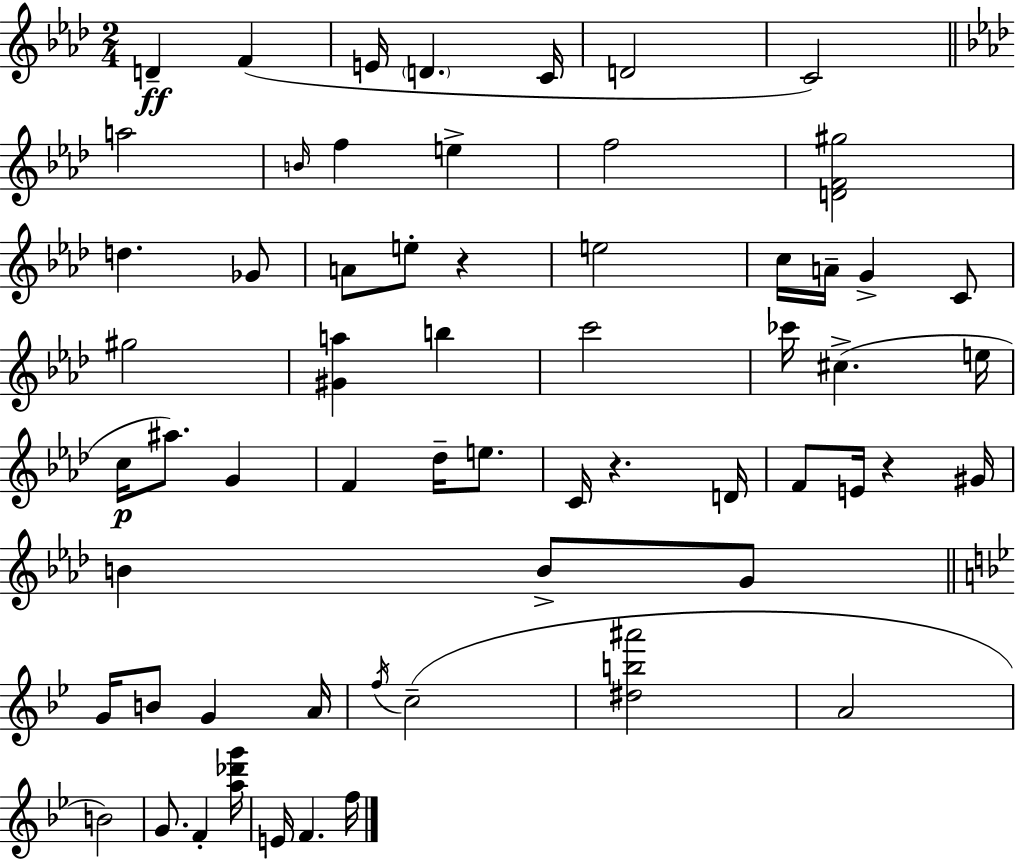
D4/q F4/q E4/s D4/q. C4/s D4/h C4/h A5/h {B4/s} F5/q E5/q F5/h [D4,F4,G#5]/h D5/q. Gb4/e A4/e E5/e R/q E5/h C5/s A4/s G4/q C4/e G#5/h [G#4,A5]/q B5/q C6/h Cb6/s C#5/q. E5/s C5/s A#5/e. G4/q F4/q Db5/s E5/e. C4/s R/q. D4/s F4/e E4/s R/q G#4/s B4/q B4/e G4/e G4/s B4/e G4/q A4/s {F5/s} C5/h [D#5,B5,A#6]/h A4/h B4/h G4/e. F4/q [A5,Db6,G6]/s E4/s F4/q. F5/s